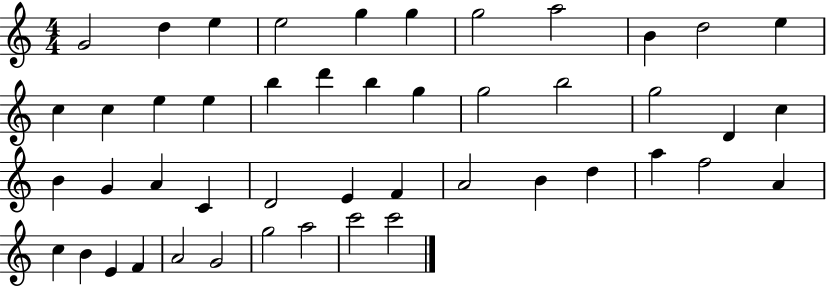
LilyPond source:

{
  \clef treble
  \numericTimeSignature
  \time 4/4
  \key c \major
  g'2 d''4 e''4 | e''2 g''4 g''4 | g''2 a''2 | b'4 d''2 e''4 | \break c''4 c''4 e''4 e''4 | b''4 d'''4 b''4 g''4 | g''2 b''2 | g''2 d'4 c''4 | \break b'4 g'4 a'4 c'4 | d'2 e'4 f'4 | a'2 b'4 d''4 | a''4 f''2 a'4 | \break c''4 b'4 e'4 f'4 | a'2 g'2 | g''2 a''2 | c'''2 c'''2 | \break \bar "|."
}